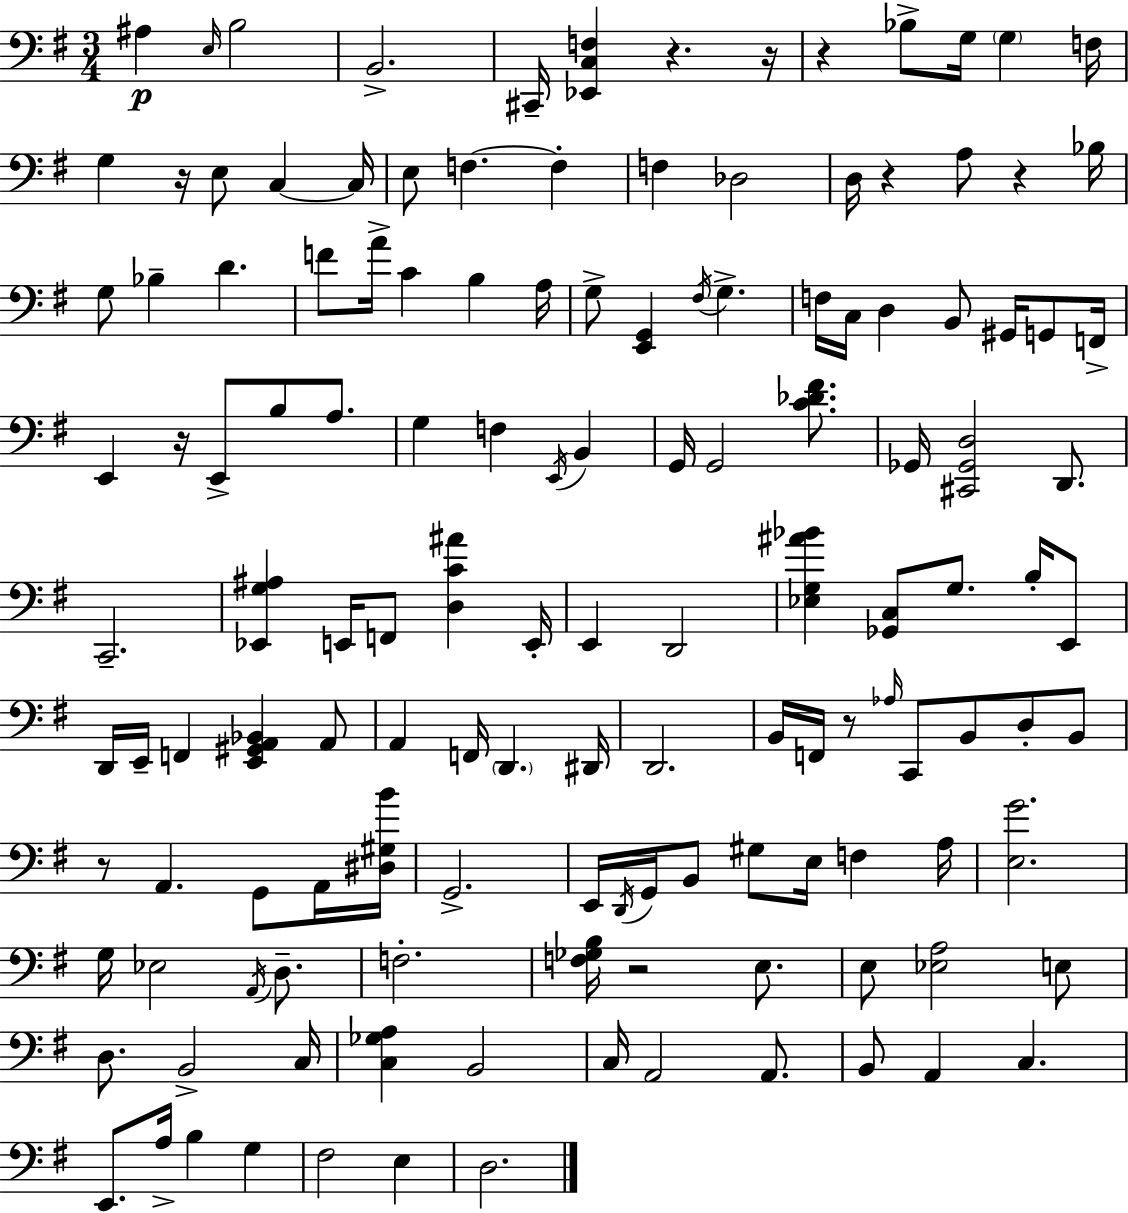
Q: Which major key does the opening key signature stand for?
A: G major